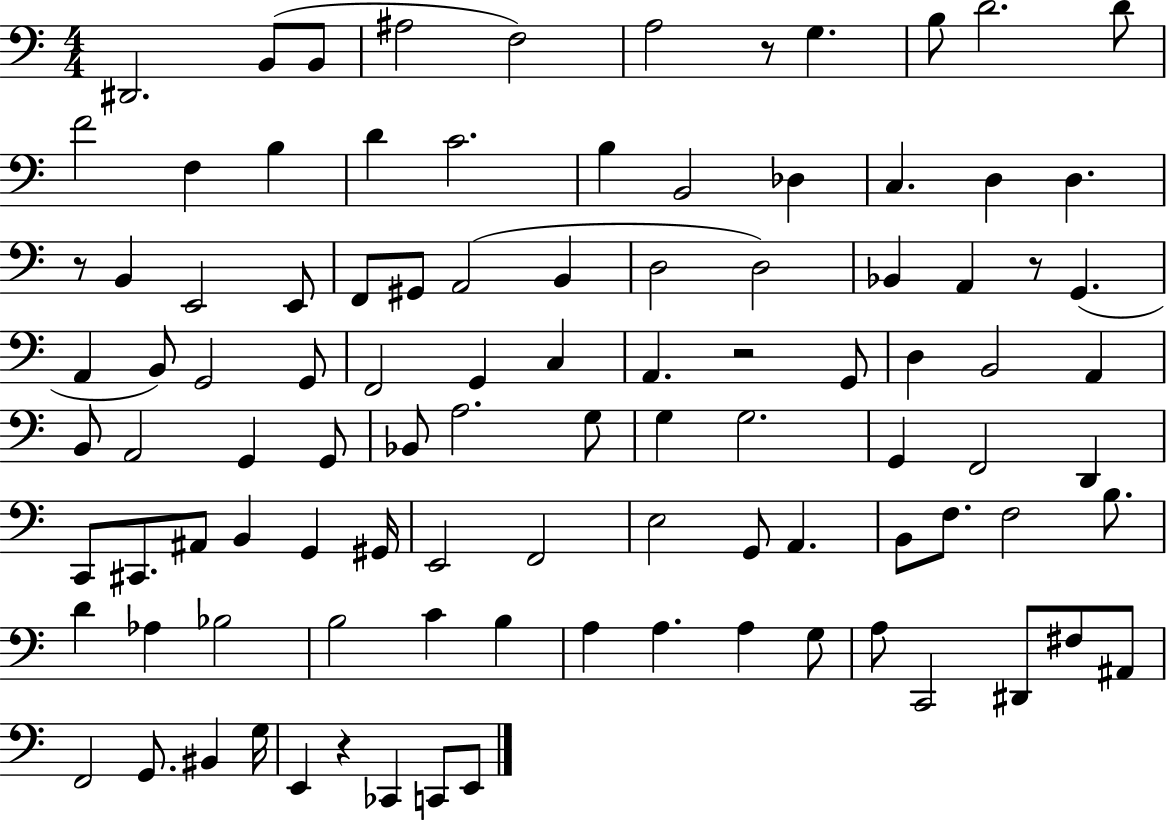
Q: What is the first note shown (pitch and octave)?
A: D#2